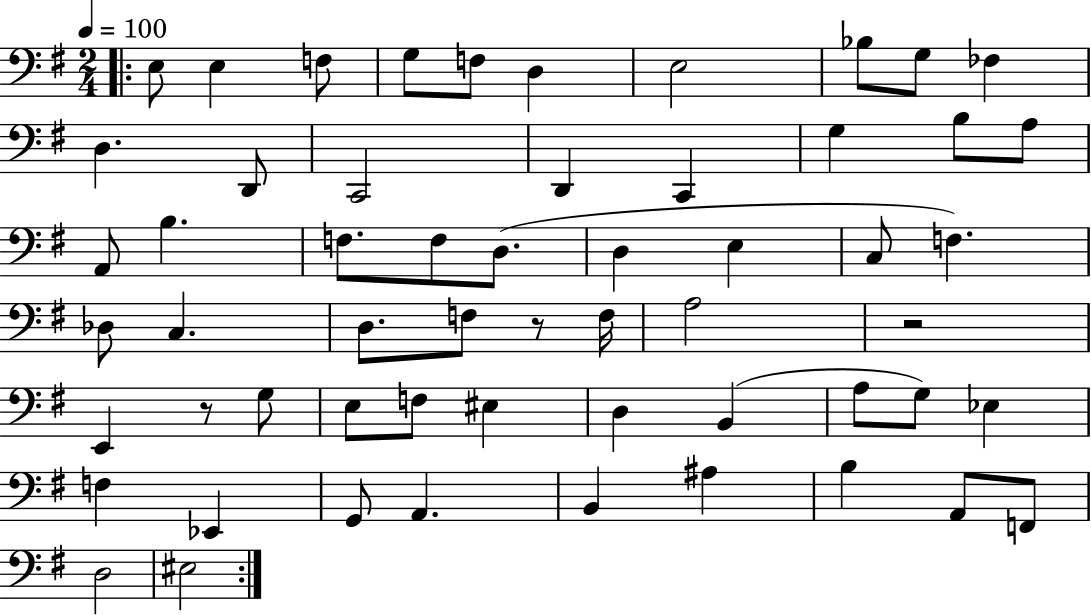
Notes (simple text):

E3/e E3/q F3/e G3/e F3/e D3/q E3/h Bb3/e G3/e Fb3/q D3/q. D2/e C2/h D2/q C2/q G3/q B3/e A3/e A2/e B3/q. F3/e. F3/e D3/e. D3/q E3/q C3/e F3/q. Db3/e C3/q. D3/e. F3/e R/e F3/s A3/h R/h E2/q R/e G3/e E3/e F3/e E#3/q D3/q B2/q A3/e G3/e Eb3/q F3/q Eb2/q G2/e A2/q. B2/q A#3/q B3/q A2/e F2/e D3/h E#3/h